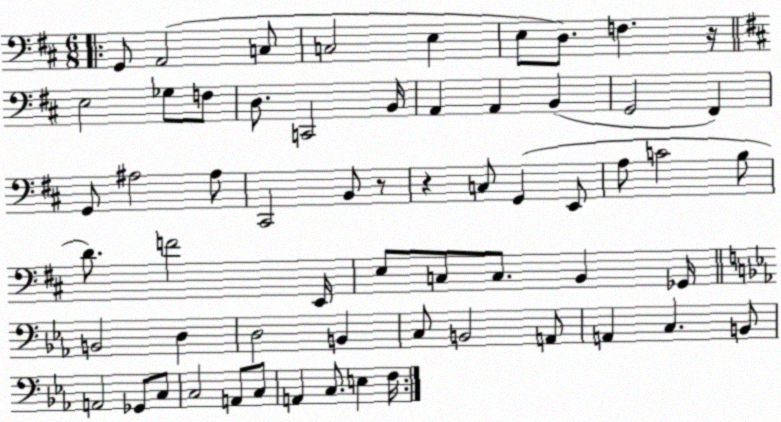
X:1
T:
M:6/8
L:1/8
K:D clef=bass
|: G,, (A,,4 =C, | =C,4 E,2 | E, D,3/2) =F,3 z/2 ||
K:Bm clef=bass
E,4 _G, =F, | D,3/2 =C,,4 B,,/2 | A,,2 A,,2 (B,,2 | G,,4 F,,2) |
G,, ^A,4 ^A, | C,,4 B,, z | z2 =C, (G,,2 E,, | A, =C4 B, |
D3/2) =F4 E,,/2 | E, =C, =C,3/2 B,,2 _G,,/2 ||
K:Eb clef=bass
=B,,4 D,2 | D,4 =B,,2 | C, =B,,4 =A,, | =A,,2 C,3 =B,, |
=A,,4 _G,, C, | C,4 =A,, C, | =A,,2 C,3/2 =E,2 F,/2 :|